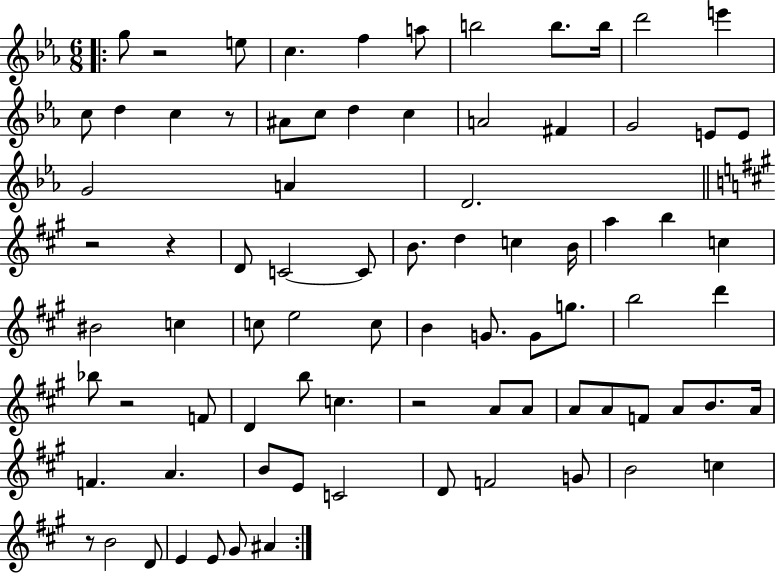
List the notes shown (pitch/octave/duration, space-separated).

G5/e R/h E5/e C5/q. F5/q A5/e B5/h B5/e. B5/s D6/h E6/q C5/e D5/q C5/q R/e A#4/e C5/e D5/q C5/q A4/h F#4/q G4/h E4/e E4/e G4/h A4/q D4/h. R/h R/q D4/e C4/h C4/e B4/e. D5/q C5/q B4/s A5/q B5/q C5/q B#4/h C5/q C5/e E5/h C5/e B4/q G4/e. G4/e G5/e. B5/h D6/q Bb5/e R/h F4/e D4/q B5/e C5/q. R/h A4/e A4/e A4/e A4/e F4/e A4/e B4/e. A4/s F4/q. A4/q. B4/e E4/e C4/h D4/e F4/h G4/e B4/h C5/q R/e B4/h D4/e E4/q E4/e G#4/e A#4/q